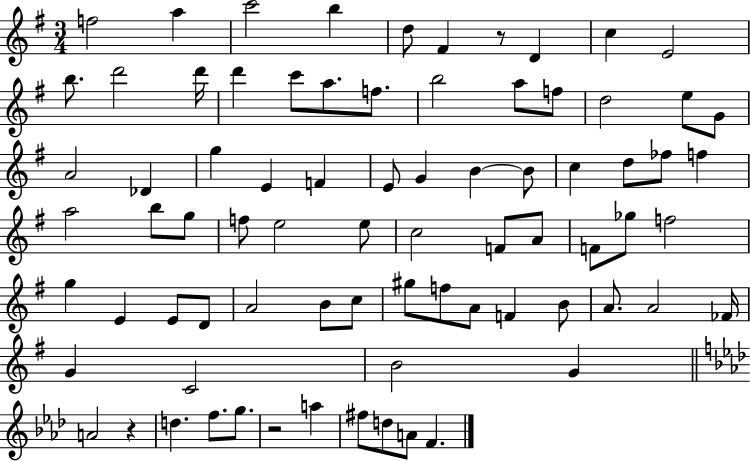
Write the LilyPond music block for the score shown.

{
  \clef treble
  \numericTimeSignature
  \time 3/4
  \key g \major
  f''2 a''4 | c'''2 b''4 | d''8 fis'4 r8 d'4 | c''4 e'2 | \break b''8. d'''2 d'''16 | d'''4 c'''8 a''8. f''8. | b''2 a''8 f''8 | d''2 e''8 g'8 | \break a'2 des'4 | g''4 e'4 f'4 | e'8 g'4 b'4~ b'8 | c''4 d''8 fes''8 f''4 | \break a''2 b''8 g''8 | f''8 e''2 e''8 | c''2 f'8 a'8 | f'8 ges''8 f''2 | \break g''4 e'4 e'8 d'8 | a'2 b'8 c''8 | gis''8 f''8 a'8 f'4 b'8 | a'8. a'2 fes'16 | \break g'4 c'2 | b'2 g'4 | \bar "||" \break \key aes \major a'2 r4 | d''4. f''8. g''8. | r2 a''4 | fis''8 d''8 a'8 f'4. | \break \bar "|."
}